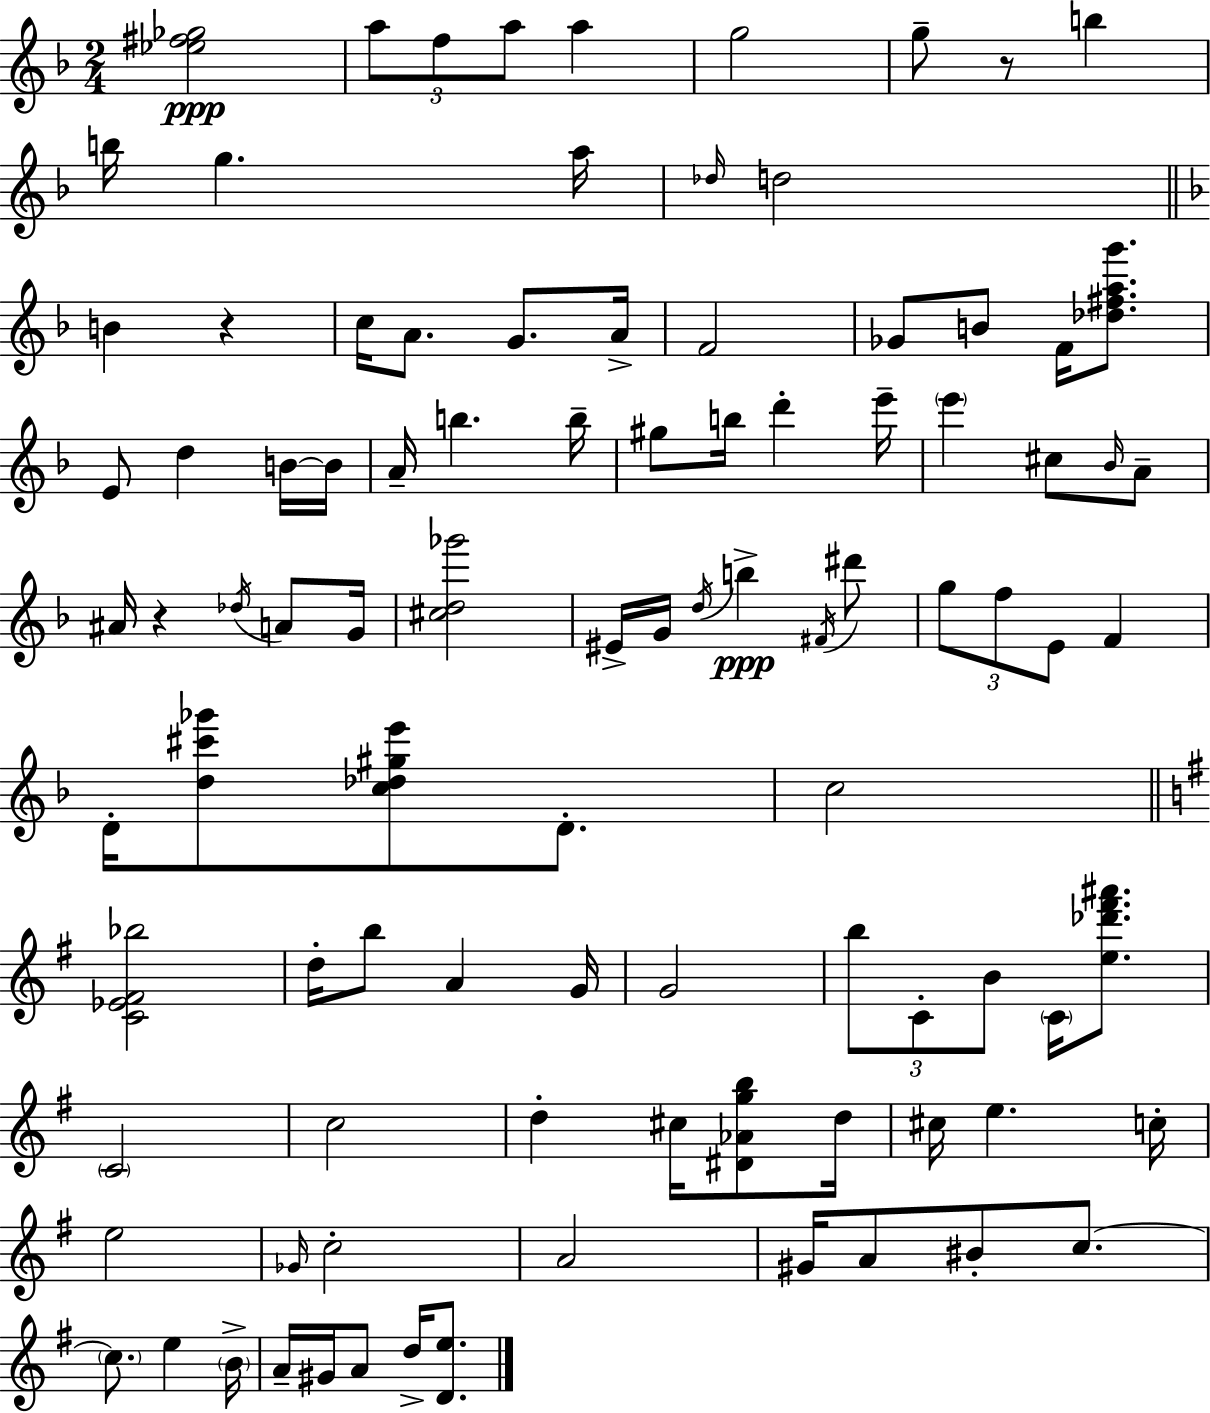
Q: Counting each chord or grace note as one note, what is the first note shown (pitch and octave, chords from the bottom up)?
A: [Eb5,F#5,Gb5]